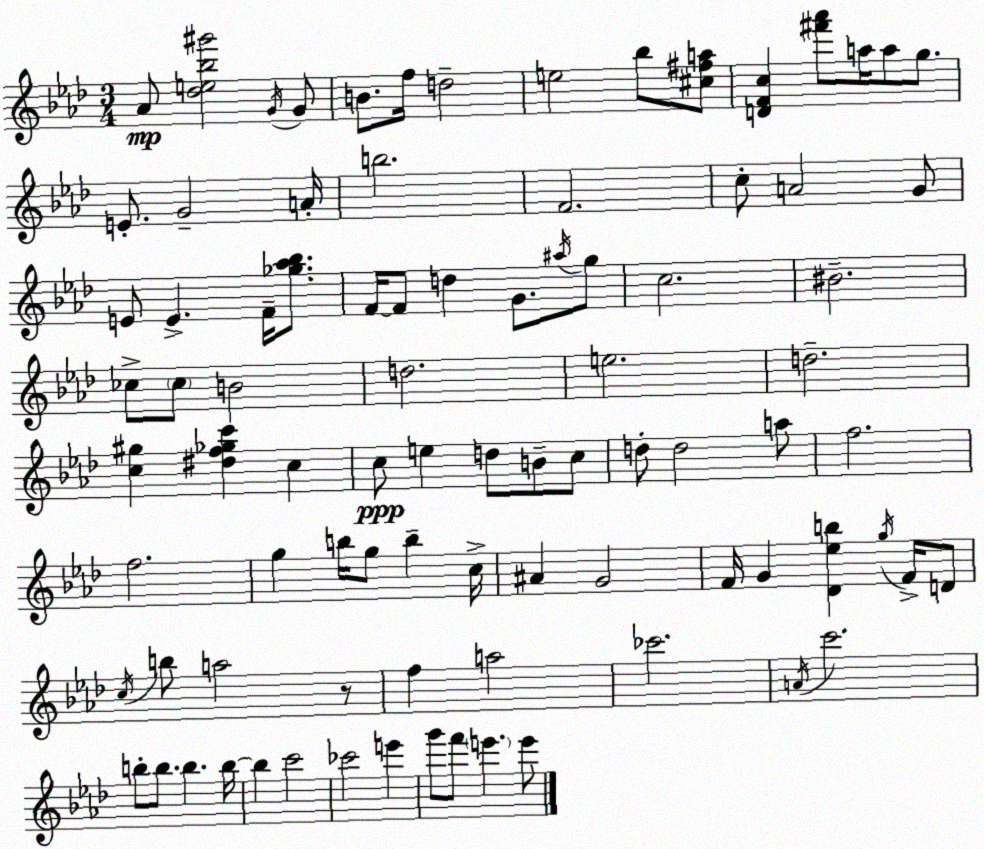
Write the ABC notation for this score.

X:1
T:
M:3/4
L:1/8
K:Ab
!mp!A [d=eb^g']4 {/=G/2} =G | =B3/2 f/2 !tenuto!=d4 | =e4 b [^c^f=a] | [=DFc]2 [^f'a'] =a/2 =a g3/2 |
.=E3/2 !tenuto!G4 .=A/2 | =b6 | F6 | .c =A4 G |
=E !accent!=E3 !tenuto!F/2 [_gab]3/2 | F/2- F =d2 G3/2 {/^a/2} g | c6 | !tenuto!^B6 |
!accent!_c _c =B4 | =d6 | =e6 | !tenuto!=d6 |
[c^g]2 [^df_gc']2 c2 | !ppp!c =e2 =d !tenuto!=B c | .=d =d4 =a | f6 |
f6 | g2 =b/2 g !tenuto!=b2 !accent!c/2 | ^A2 G4 | F/2 G2 [De=b]2 {/g/2} !accent!F/2 =D |
{/c/2} =b =a4 z | f2 =a4 | _c'6 | {/=A/2} c'6 |
.=b =b3/2 =b3 =b/2- | =b2 c'4 | _c'4 =e'2 | g' f' =e'3 =e' |]